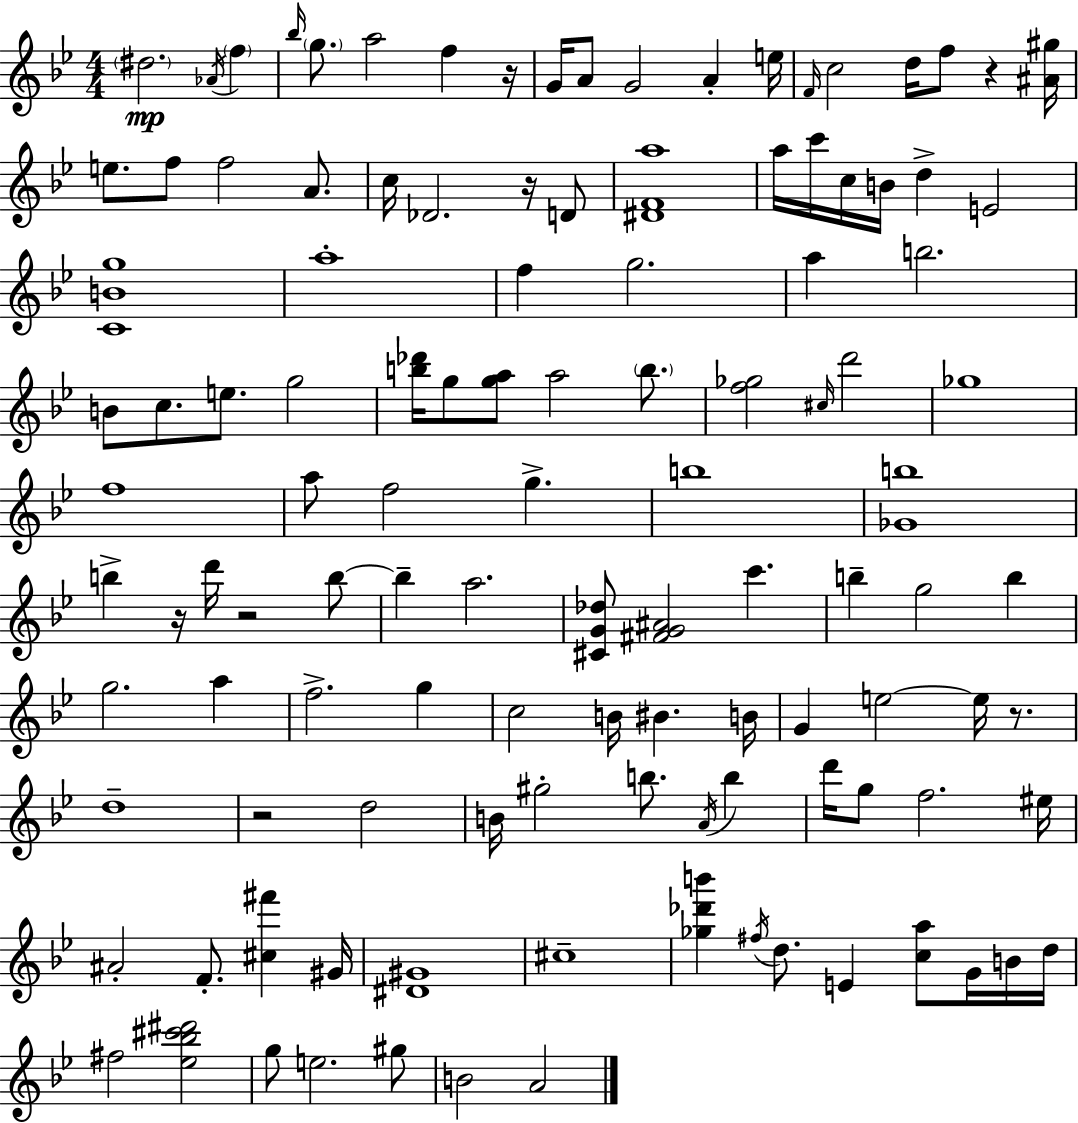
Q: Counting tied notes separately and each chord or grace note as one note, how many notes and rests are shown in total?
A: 117